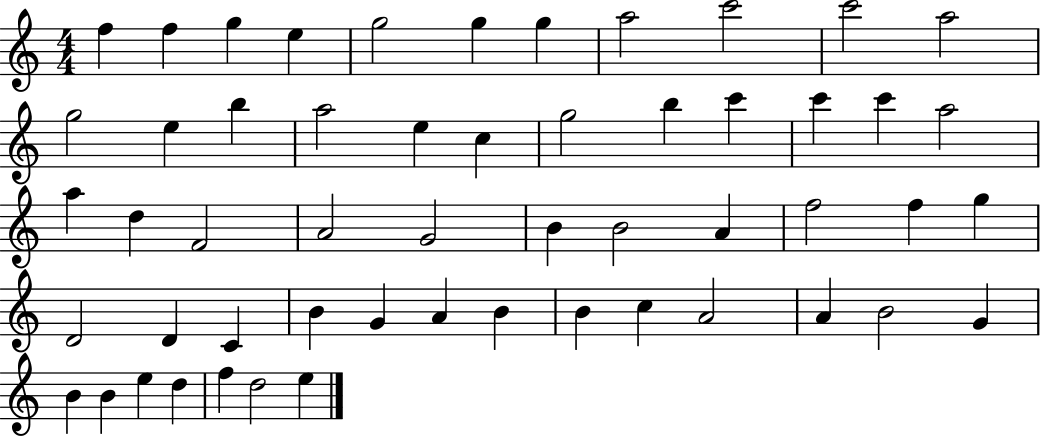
F5/q F5/q G5/q E5/q G5/h G5/q G5/q A5/h C6/h C6/h A5/h G5/h E5/q B5/q A5/h E5/q C5/q G5/h B5/q C6/q C6/q C6/q A5/h A5/q D5/q F4/h A4/h G4/h B4/q B4/h A4/q F5/h F5/q G5/q D4/h D4/q C4/q B4/q G4/q A4/q B4/q B4/q C5/q A4/h A4/q B4/h G4/q B4/q B4/q E5/q D5/q F5/q D5/h E5/q